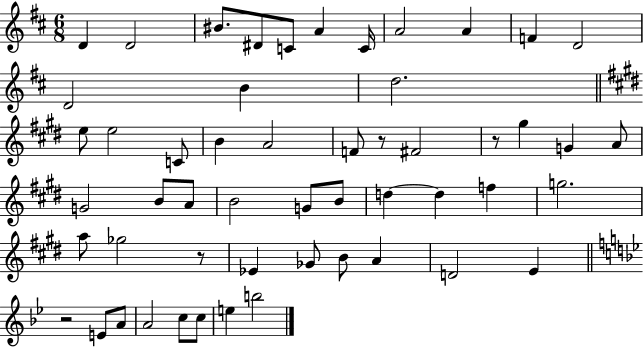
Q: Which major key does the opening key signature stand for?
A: D major